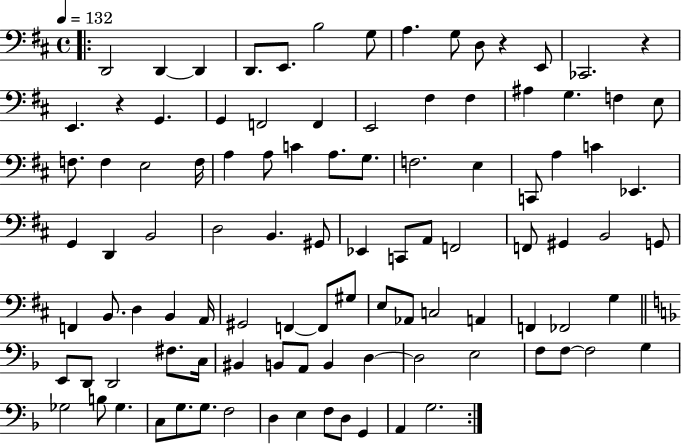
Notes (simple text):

D2/h D2/q D2/q D2/e. E2/e. B3/h G3/e A3/q. G3/e D3/e R/q E2/e Cb2/h. R/q E2/q. R/q G2/q. G2/q F2/h F2/q E2/h F#3/q F#3/q A#3/q G3/q. F3/q E3/e F3/e. F3/q E3/h F3/s A3/q A3/e C4/q A3/e. G3/e. F3/h. E3/q C2/e A3/q C4/q Eb2/q. G2/q D2/q B2/h D3/h B2/q. G#2/e Eb2/q C2/e A2/e F2/h F2/e G#2/q B2/h G2/e F2/q B2/e. D3/q B2/q A2/s G#2/h F2/q F2/e G#3/e E3/e Ab2/e C3/h A2/q F2/q Fb2/h G3/q E2/e D2/e D2/h F#3/e. C3/s B#2/q B2/e A2/e B2/q D3/q D3/h E3/h F3/e F3/e F3/h G3/q Gb3/h B3/e Gb3/q. C3/e G3/e. G3/e. F3/h D3/q E3/q F3/e D3/e G2/q A2/q G3/h.